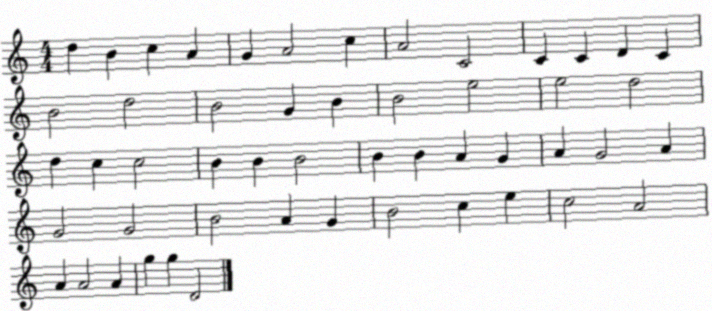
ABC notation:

X:1
T:
M:4/4
L:1/8
K:C
d2 B2 c2 A2 | G2 A4 c2 | A4 C4 | C2 C2 D2 C2 |
B4 d4 | B4 G2 B2 | B4 e4 | e4 d4 |
d2 c2 c4 | B2 B2 B4 | B2 B2 A2 G2 | A2 G4 A2 |
G4 G4 | B4 A2 G2 | B4 c2 e2 | c4 A4 |
A2 A4 A2 | g2 g2 D4 |]